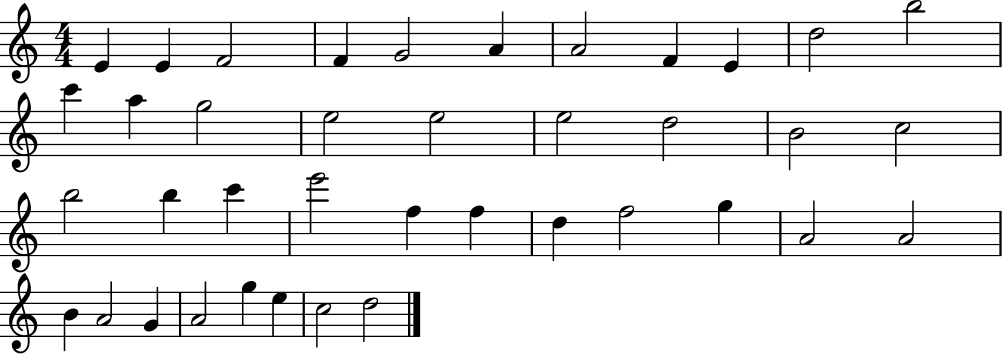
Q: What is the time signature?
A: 4/4